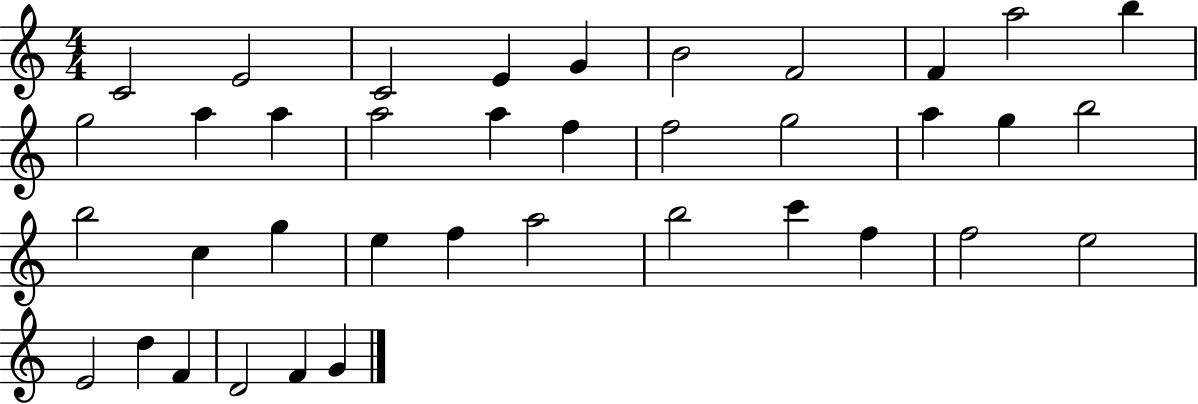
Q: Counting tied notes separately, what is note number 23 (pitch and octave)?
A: C5